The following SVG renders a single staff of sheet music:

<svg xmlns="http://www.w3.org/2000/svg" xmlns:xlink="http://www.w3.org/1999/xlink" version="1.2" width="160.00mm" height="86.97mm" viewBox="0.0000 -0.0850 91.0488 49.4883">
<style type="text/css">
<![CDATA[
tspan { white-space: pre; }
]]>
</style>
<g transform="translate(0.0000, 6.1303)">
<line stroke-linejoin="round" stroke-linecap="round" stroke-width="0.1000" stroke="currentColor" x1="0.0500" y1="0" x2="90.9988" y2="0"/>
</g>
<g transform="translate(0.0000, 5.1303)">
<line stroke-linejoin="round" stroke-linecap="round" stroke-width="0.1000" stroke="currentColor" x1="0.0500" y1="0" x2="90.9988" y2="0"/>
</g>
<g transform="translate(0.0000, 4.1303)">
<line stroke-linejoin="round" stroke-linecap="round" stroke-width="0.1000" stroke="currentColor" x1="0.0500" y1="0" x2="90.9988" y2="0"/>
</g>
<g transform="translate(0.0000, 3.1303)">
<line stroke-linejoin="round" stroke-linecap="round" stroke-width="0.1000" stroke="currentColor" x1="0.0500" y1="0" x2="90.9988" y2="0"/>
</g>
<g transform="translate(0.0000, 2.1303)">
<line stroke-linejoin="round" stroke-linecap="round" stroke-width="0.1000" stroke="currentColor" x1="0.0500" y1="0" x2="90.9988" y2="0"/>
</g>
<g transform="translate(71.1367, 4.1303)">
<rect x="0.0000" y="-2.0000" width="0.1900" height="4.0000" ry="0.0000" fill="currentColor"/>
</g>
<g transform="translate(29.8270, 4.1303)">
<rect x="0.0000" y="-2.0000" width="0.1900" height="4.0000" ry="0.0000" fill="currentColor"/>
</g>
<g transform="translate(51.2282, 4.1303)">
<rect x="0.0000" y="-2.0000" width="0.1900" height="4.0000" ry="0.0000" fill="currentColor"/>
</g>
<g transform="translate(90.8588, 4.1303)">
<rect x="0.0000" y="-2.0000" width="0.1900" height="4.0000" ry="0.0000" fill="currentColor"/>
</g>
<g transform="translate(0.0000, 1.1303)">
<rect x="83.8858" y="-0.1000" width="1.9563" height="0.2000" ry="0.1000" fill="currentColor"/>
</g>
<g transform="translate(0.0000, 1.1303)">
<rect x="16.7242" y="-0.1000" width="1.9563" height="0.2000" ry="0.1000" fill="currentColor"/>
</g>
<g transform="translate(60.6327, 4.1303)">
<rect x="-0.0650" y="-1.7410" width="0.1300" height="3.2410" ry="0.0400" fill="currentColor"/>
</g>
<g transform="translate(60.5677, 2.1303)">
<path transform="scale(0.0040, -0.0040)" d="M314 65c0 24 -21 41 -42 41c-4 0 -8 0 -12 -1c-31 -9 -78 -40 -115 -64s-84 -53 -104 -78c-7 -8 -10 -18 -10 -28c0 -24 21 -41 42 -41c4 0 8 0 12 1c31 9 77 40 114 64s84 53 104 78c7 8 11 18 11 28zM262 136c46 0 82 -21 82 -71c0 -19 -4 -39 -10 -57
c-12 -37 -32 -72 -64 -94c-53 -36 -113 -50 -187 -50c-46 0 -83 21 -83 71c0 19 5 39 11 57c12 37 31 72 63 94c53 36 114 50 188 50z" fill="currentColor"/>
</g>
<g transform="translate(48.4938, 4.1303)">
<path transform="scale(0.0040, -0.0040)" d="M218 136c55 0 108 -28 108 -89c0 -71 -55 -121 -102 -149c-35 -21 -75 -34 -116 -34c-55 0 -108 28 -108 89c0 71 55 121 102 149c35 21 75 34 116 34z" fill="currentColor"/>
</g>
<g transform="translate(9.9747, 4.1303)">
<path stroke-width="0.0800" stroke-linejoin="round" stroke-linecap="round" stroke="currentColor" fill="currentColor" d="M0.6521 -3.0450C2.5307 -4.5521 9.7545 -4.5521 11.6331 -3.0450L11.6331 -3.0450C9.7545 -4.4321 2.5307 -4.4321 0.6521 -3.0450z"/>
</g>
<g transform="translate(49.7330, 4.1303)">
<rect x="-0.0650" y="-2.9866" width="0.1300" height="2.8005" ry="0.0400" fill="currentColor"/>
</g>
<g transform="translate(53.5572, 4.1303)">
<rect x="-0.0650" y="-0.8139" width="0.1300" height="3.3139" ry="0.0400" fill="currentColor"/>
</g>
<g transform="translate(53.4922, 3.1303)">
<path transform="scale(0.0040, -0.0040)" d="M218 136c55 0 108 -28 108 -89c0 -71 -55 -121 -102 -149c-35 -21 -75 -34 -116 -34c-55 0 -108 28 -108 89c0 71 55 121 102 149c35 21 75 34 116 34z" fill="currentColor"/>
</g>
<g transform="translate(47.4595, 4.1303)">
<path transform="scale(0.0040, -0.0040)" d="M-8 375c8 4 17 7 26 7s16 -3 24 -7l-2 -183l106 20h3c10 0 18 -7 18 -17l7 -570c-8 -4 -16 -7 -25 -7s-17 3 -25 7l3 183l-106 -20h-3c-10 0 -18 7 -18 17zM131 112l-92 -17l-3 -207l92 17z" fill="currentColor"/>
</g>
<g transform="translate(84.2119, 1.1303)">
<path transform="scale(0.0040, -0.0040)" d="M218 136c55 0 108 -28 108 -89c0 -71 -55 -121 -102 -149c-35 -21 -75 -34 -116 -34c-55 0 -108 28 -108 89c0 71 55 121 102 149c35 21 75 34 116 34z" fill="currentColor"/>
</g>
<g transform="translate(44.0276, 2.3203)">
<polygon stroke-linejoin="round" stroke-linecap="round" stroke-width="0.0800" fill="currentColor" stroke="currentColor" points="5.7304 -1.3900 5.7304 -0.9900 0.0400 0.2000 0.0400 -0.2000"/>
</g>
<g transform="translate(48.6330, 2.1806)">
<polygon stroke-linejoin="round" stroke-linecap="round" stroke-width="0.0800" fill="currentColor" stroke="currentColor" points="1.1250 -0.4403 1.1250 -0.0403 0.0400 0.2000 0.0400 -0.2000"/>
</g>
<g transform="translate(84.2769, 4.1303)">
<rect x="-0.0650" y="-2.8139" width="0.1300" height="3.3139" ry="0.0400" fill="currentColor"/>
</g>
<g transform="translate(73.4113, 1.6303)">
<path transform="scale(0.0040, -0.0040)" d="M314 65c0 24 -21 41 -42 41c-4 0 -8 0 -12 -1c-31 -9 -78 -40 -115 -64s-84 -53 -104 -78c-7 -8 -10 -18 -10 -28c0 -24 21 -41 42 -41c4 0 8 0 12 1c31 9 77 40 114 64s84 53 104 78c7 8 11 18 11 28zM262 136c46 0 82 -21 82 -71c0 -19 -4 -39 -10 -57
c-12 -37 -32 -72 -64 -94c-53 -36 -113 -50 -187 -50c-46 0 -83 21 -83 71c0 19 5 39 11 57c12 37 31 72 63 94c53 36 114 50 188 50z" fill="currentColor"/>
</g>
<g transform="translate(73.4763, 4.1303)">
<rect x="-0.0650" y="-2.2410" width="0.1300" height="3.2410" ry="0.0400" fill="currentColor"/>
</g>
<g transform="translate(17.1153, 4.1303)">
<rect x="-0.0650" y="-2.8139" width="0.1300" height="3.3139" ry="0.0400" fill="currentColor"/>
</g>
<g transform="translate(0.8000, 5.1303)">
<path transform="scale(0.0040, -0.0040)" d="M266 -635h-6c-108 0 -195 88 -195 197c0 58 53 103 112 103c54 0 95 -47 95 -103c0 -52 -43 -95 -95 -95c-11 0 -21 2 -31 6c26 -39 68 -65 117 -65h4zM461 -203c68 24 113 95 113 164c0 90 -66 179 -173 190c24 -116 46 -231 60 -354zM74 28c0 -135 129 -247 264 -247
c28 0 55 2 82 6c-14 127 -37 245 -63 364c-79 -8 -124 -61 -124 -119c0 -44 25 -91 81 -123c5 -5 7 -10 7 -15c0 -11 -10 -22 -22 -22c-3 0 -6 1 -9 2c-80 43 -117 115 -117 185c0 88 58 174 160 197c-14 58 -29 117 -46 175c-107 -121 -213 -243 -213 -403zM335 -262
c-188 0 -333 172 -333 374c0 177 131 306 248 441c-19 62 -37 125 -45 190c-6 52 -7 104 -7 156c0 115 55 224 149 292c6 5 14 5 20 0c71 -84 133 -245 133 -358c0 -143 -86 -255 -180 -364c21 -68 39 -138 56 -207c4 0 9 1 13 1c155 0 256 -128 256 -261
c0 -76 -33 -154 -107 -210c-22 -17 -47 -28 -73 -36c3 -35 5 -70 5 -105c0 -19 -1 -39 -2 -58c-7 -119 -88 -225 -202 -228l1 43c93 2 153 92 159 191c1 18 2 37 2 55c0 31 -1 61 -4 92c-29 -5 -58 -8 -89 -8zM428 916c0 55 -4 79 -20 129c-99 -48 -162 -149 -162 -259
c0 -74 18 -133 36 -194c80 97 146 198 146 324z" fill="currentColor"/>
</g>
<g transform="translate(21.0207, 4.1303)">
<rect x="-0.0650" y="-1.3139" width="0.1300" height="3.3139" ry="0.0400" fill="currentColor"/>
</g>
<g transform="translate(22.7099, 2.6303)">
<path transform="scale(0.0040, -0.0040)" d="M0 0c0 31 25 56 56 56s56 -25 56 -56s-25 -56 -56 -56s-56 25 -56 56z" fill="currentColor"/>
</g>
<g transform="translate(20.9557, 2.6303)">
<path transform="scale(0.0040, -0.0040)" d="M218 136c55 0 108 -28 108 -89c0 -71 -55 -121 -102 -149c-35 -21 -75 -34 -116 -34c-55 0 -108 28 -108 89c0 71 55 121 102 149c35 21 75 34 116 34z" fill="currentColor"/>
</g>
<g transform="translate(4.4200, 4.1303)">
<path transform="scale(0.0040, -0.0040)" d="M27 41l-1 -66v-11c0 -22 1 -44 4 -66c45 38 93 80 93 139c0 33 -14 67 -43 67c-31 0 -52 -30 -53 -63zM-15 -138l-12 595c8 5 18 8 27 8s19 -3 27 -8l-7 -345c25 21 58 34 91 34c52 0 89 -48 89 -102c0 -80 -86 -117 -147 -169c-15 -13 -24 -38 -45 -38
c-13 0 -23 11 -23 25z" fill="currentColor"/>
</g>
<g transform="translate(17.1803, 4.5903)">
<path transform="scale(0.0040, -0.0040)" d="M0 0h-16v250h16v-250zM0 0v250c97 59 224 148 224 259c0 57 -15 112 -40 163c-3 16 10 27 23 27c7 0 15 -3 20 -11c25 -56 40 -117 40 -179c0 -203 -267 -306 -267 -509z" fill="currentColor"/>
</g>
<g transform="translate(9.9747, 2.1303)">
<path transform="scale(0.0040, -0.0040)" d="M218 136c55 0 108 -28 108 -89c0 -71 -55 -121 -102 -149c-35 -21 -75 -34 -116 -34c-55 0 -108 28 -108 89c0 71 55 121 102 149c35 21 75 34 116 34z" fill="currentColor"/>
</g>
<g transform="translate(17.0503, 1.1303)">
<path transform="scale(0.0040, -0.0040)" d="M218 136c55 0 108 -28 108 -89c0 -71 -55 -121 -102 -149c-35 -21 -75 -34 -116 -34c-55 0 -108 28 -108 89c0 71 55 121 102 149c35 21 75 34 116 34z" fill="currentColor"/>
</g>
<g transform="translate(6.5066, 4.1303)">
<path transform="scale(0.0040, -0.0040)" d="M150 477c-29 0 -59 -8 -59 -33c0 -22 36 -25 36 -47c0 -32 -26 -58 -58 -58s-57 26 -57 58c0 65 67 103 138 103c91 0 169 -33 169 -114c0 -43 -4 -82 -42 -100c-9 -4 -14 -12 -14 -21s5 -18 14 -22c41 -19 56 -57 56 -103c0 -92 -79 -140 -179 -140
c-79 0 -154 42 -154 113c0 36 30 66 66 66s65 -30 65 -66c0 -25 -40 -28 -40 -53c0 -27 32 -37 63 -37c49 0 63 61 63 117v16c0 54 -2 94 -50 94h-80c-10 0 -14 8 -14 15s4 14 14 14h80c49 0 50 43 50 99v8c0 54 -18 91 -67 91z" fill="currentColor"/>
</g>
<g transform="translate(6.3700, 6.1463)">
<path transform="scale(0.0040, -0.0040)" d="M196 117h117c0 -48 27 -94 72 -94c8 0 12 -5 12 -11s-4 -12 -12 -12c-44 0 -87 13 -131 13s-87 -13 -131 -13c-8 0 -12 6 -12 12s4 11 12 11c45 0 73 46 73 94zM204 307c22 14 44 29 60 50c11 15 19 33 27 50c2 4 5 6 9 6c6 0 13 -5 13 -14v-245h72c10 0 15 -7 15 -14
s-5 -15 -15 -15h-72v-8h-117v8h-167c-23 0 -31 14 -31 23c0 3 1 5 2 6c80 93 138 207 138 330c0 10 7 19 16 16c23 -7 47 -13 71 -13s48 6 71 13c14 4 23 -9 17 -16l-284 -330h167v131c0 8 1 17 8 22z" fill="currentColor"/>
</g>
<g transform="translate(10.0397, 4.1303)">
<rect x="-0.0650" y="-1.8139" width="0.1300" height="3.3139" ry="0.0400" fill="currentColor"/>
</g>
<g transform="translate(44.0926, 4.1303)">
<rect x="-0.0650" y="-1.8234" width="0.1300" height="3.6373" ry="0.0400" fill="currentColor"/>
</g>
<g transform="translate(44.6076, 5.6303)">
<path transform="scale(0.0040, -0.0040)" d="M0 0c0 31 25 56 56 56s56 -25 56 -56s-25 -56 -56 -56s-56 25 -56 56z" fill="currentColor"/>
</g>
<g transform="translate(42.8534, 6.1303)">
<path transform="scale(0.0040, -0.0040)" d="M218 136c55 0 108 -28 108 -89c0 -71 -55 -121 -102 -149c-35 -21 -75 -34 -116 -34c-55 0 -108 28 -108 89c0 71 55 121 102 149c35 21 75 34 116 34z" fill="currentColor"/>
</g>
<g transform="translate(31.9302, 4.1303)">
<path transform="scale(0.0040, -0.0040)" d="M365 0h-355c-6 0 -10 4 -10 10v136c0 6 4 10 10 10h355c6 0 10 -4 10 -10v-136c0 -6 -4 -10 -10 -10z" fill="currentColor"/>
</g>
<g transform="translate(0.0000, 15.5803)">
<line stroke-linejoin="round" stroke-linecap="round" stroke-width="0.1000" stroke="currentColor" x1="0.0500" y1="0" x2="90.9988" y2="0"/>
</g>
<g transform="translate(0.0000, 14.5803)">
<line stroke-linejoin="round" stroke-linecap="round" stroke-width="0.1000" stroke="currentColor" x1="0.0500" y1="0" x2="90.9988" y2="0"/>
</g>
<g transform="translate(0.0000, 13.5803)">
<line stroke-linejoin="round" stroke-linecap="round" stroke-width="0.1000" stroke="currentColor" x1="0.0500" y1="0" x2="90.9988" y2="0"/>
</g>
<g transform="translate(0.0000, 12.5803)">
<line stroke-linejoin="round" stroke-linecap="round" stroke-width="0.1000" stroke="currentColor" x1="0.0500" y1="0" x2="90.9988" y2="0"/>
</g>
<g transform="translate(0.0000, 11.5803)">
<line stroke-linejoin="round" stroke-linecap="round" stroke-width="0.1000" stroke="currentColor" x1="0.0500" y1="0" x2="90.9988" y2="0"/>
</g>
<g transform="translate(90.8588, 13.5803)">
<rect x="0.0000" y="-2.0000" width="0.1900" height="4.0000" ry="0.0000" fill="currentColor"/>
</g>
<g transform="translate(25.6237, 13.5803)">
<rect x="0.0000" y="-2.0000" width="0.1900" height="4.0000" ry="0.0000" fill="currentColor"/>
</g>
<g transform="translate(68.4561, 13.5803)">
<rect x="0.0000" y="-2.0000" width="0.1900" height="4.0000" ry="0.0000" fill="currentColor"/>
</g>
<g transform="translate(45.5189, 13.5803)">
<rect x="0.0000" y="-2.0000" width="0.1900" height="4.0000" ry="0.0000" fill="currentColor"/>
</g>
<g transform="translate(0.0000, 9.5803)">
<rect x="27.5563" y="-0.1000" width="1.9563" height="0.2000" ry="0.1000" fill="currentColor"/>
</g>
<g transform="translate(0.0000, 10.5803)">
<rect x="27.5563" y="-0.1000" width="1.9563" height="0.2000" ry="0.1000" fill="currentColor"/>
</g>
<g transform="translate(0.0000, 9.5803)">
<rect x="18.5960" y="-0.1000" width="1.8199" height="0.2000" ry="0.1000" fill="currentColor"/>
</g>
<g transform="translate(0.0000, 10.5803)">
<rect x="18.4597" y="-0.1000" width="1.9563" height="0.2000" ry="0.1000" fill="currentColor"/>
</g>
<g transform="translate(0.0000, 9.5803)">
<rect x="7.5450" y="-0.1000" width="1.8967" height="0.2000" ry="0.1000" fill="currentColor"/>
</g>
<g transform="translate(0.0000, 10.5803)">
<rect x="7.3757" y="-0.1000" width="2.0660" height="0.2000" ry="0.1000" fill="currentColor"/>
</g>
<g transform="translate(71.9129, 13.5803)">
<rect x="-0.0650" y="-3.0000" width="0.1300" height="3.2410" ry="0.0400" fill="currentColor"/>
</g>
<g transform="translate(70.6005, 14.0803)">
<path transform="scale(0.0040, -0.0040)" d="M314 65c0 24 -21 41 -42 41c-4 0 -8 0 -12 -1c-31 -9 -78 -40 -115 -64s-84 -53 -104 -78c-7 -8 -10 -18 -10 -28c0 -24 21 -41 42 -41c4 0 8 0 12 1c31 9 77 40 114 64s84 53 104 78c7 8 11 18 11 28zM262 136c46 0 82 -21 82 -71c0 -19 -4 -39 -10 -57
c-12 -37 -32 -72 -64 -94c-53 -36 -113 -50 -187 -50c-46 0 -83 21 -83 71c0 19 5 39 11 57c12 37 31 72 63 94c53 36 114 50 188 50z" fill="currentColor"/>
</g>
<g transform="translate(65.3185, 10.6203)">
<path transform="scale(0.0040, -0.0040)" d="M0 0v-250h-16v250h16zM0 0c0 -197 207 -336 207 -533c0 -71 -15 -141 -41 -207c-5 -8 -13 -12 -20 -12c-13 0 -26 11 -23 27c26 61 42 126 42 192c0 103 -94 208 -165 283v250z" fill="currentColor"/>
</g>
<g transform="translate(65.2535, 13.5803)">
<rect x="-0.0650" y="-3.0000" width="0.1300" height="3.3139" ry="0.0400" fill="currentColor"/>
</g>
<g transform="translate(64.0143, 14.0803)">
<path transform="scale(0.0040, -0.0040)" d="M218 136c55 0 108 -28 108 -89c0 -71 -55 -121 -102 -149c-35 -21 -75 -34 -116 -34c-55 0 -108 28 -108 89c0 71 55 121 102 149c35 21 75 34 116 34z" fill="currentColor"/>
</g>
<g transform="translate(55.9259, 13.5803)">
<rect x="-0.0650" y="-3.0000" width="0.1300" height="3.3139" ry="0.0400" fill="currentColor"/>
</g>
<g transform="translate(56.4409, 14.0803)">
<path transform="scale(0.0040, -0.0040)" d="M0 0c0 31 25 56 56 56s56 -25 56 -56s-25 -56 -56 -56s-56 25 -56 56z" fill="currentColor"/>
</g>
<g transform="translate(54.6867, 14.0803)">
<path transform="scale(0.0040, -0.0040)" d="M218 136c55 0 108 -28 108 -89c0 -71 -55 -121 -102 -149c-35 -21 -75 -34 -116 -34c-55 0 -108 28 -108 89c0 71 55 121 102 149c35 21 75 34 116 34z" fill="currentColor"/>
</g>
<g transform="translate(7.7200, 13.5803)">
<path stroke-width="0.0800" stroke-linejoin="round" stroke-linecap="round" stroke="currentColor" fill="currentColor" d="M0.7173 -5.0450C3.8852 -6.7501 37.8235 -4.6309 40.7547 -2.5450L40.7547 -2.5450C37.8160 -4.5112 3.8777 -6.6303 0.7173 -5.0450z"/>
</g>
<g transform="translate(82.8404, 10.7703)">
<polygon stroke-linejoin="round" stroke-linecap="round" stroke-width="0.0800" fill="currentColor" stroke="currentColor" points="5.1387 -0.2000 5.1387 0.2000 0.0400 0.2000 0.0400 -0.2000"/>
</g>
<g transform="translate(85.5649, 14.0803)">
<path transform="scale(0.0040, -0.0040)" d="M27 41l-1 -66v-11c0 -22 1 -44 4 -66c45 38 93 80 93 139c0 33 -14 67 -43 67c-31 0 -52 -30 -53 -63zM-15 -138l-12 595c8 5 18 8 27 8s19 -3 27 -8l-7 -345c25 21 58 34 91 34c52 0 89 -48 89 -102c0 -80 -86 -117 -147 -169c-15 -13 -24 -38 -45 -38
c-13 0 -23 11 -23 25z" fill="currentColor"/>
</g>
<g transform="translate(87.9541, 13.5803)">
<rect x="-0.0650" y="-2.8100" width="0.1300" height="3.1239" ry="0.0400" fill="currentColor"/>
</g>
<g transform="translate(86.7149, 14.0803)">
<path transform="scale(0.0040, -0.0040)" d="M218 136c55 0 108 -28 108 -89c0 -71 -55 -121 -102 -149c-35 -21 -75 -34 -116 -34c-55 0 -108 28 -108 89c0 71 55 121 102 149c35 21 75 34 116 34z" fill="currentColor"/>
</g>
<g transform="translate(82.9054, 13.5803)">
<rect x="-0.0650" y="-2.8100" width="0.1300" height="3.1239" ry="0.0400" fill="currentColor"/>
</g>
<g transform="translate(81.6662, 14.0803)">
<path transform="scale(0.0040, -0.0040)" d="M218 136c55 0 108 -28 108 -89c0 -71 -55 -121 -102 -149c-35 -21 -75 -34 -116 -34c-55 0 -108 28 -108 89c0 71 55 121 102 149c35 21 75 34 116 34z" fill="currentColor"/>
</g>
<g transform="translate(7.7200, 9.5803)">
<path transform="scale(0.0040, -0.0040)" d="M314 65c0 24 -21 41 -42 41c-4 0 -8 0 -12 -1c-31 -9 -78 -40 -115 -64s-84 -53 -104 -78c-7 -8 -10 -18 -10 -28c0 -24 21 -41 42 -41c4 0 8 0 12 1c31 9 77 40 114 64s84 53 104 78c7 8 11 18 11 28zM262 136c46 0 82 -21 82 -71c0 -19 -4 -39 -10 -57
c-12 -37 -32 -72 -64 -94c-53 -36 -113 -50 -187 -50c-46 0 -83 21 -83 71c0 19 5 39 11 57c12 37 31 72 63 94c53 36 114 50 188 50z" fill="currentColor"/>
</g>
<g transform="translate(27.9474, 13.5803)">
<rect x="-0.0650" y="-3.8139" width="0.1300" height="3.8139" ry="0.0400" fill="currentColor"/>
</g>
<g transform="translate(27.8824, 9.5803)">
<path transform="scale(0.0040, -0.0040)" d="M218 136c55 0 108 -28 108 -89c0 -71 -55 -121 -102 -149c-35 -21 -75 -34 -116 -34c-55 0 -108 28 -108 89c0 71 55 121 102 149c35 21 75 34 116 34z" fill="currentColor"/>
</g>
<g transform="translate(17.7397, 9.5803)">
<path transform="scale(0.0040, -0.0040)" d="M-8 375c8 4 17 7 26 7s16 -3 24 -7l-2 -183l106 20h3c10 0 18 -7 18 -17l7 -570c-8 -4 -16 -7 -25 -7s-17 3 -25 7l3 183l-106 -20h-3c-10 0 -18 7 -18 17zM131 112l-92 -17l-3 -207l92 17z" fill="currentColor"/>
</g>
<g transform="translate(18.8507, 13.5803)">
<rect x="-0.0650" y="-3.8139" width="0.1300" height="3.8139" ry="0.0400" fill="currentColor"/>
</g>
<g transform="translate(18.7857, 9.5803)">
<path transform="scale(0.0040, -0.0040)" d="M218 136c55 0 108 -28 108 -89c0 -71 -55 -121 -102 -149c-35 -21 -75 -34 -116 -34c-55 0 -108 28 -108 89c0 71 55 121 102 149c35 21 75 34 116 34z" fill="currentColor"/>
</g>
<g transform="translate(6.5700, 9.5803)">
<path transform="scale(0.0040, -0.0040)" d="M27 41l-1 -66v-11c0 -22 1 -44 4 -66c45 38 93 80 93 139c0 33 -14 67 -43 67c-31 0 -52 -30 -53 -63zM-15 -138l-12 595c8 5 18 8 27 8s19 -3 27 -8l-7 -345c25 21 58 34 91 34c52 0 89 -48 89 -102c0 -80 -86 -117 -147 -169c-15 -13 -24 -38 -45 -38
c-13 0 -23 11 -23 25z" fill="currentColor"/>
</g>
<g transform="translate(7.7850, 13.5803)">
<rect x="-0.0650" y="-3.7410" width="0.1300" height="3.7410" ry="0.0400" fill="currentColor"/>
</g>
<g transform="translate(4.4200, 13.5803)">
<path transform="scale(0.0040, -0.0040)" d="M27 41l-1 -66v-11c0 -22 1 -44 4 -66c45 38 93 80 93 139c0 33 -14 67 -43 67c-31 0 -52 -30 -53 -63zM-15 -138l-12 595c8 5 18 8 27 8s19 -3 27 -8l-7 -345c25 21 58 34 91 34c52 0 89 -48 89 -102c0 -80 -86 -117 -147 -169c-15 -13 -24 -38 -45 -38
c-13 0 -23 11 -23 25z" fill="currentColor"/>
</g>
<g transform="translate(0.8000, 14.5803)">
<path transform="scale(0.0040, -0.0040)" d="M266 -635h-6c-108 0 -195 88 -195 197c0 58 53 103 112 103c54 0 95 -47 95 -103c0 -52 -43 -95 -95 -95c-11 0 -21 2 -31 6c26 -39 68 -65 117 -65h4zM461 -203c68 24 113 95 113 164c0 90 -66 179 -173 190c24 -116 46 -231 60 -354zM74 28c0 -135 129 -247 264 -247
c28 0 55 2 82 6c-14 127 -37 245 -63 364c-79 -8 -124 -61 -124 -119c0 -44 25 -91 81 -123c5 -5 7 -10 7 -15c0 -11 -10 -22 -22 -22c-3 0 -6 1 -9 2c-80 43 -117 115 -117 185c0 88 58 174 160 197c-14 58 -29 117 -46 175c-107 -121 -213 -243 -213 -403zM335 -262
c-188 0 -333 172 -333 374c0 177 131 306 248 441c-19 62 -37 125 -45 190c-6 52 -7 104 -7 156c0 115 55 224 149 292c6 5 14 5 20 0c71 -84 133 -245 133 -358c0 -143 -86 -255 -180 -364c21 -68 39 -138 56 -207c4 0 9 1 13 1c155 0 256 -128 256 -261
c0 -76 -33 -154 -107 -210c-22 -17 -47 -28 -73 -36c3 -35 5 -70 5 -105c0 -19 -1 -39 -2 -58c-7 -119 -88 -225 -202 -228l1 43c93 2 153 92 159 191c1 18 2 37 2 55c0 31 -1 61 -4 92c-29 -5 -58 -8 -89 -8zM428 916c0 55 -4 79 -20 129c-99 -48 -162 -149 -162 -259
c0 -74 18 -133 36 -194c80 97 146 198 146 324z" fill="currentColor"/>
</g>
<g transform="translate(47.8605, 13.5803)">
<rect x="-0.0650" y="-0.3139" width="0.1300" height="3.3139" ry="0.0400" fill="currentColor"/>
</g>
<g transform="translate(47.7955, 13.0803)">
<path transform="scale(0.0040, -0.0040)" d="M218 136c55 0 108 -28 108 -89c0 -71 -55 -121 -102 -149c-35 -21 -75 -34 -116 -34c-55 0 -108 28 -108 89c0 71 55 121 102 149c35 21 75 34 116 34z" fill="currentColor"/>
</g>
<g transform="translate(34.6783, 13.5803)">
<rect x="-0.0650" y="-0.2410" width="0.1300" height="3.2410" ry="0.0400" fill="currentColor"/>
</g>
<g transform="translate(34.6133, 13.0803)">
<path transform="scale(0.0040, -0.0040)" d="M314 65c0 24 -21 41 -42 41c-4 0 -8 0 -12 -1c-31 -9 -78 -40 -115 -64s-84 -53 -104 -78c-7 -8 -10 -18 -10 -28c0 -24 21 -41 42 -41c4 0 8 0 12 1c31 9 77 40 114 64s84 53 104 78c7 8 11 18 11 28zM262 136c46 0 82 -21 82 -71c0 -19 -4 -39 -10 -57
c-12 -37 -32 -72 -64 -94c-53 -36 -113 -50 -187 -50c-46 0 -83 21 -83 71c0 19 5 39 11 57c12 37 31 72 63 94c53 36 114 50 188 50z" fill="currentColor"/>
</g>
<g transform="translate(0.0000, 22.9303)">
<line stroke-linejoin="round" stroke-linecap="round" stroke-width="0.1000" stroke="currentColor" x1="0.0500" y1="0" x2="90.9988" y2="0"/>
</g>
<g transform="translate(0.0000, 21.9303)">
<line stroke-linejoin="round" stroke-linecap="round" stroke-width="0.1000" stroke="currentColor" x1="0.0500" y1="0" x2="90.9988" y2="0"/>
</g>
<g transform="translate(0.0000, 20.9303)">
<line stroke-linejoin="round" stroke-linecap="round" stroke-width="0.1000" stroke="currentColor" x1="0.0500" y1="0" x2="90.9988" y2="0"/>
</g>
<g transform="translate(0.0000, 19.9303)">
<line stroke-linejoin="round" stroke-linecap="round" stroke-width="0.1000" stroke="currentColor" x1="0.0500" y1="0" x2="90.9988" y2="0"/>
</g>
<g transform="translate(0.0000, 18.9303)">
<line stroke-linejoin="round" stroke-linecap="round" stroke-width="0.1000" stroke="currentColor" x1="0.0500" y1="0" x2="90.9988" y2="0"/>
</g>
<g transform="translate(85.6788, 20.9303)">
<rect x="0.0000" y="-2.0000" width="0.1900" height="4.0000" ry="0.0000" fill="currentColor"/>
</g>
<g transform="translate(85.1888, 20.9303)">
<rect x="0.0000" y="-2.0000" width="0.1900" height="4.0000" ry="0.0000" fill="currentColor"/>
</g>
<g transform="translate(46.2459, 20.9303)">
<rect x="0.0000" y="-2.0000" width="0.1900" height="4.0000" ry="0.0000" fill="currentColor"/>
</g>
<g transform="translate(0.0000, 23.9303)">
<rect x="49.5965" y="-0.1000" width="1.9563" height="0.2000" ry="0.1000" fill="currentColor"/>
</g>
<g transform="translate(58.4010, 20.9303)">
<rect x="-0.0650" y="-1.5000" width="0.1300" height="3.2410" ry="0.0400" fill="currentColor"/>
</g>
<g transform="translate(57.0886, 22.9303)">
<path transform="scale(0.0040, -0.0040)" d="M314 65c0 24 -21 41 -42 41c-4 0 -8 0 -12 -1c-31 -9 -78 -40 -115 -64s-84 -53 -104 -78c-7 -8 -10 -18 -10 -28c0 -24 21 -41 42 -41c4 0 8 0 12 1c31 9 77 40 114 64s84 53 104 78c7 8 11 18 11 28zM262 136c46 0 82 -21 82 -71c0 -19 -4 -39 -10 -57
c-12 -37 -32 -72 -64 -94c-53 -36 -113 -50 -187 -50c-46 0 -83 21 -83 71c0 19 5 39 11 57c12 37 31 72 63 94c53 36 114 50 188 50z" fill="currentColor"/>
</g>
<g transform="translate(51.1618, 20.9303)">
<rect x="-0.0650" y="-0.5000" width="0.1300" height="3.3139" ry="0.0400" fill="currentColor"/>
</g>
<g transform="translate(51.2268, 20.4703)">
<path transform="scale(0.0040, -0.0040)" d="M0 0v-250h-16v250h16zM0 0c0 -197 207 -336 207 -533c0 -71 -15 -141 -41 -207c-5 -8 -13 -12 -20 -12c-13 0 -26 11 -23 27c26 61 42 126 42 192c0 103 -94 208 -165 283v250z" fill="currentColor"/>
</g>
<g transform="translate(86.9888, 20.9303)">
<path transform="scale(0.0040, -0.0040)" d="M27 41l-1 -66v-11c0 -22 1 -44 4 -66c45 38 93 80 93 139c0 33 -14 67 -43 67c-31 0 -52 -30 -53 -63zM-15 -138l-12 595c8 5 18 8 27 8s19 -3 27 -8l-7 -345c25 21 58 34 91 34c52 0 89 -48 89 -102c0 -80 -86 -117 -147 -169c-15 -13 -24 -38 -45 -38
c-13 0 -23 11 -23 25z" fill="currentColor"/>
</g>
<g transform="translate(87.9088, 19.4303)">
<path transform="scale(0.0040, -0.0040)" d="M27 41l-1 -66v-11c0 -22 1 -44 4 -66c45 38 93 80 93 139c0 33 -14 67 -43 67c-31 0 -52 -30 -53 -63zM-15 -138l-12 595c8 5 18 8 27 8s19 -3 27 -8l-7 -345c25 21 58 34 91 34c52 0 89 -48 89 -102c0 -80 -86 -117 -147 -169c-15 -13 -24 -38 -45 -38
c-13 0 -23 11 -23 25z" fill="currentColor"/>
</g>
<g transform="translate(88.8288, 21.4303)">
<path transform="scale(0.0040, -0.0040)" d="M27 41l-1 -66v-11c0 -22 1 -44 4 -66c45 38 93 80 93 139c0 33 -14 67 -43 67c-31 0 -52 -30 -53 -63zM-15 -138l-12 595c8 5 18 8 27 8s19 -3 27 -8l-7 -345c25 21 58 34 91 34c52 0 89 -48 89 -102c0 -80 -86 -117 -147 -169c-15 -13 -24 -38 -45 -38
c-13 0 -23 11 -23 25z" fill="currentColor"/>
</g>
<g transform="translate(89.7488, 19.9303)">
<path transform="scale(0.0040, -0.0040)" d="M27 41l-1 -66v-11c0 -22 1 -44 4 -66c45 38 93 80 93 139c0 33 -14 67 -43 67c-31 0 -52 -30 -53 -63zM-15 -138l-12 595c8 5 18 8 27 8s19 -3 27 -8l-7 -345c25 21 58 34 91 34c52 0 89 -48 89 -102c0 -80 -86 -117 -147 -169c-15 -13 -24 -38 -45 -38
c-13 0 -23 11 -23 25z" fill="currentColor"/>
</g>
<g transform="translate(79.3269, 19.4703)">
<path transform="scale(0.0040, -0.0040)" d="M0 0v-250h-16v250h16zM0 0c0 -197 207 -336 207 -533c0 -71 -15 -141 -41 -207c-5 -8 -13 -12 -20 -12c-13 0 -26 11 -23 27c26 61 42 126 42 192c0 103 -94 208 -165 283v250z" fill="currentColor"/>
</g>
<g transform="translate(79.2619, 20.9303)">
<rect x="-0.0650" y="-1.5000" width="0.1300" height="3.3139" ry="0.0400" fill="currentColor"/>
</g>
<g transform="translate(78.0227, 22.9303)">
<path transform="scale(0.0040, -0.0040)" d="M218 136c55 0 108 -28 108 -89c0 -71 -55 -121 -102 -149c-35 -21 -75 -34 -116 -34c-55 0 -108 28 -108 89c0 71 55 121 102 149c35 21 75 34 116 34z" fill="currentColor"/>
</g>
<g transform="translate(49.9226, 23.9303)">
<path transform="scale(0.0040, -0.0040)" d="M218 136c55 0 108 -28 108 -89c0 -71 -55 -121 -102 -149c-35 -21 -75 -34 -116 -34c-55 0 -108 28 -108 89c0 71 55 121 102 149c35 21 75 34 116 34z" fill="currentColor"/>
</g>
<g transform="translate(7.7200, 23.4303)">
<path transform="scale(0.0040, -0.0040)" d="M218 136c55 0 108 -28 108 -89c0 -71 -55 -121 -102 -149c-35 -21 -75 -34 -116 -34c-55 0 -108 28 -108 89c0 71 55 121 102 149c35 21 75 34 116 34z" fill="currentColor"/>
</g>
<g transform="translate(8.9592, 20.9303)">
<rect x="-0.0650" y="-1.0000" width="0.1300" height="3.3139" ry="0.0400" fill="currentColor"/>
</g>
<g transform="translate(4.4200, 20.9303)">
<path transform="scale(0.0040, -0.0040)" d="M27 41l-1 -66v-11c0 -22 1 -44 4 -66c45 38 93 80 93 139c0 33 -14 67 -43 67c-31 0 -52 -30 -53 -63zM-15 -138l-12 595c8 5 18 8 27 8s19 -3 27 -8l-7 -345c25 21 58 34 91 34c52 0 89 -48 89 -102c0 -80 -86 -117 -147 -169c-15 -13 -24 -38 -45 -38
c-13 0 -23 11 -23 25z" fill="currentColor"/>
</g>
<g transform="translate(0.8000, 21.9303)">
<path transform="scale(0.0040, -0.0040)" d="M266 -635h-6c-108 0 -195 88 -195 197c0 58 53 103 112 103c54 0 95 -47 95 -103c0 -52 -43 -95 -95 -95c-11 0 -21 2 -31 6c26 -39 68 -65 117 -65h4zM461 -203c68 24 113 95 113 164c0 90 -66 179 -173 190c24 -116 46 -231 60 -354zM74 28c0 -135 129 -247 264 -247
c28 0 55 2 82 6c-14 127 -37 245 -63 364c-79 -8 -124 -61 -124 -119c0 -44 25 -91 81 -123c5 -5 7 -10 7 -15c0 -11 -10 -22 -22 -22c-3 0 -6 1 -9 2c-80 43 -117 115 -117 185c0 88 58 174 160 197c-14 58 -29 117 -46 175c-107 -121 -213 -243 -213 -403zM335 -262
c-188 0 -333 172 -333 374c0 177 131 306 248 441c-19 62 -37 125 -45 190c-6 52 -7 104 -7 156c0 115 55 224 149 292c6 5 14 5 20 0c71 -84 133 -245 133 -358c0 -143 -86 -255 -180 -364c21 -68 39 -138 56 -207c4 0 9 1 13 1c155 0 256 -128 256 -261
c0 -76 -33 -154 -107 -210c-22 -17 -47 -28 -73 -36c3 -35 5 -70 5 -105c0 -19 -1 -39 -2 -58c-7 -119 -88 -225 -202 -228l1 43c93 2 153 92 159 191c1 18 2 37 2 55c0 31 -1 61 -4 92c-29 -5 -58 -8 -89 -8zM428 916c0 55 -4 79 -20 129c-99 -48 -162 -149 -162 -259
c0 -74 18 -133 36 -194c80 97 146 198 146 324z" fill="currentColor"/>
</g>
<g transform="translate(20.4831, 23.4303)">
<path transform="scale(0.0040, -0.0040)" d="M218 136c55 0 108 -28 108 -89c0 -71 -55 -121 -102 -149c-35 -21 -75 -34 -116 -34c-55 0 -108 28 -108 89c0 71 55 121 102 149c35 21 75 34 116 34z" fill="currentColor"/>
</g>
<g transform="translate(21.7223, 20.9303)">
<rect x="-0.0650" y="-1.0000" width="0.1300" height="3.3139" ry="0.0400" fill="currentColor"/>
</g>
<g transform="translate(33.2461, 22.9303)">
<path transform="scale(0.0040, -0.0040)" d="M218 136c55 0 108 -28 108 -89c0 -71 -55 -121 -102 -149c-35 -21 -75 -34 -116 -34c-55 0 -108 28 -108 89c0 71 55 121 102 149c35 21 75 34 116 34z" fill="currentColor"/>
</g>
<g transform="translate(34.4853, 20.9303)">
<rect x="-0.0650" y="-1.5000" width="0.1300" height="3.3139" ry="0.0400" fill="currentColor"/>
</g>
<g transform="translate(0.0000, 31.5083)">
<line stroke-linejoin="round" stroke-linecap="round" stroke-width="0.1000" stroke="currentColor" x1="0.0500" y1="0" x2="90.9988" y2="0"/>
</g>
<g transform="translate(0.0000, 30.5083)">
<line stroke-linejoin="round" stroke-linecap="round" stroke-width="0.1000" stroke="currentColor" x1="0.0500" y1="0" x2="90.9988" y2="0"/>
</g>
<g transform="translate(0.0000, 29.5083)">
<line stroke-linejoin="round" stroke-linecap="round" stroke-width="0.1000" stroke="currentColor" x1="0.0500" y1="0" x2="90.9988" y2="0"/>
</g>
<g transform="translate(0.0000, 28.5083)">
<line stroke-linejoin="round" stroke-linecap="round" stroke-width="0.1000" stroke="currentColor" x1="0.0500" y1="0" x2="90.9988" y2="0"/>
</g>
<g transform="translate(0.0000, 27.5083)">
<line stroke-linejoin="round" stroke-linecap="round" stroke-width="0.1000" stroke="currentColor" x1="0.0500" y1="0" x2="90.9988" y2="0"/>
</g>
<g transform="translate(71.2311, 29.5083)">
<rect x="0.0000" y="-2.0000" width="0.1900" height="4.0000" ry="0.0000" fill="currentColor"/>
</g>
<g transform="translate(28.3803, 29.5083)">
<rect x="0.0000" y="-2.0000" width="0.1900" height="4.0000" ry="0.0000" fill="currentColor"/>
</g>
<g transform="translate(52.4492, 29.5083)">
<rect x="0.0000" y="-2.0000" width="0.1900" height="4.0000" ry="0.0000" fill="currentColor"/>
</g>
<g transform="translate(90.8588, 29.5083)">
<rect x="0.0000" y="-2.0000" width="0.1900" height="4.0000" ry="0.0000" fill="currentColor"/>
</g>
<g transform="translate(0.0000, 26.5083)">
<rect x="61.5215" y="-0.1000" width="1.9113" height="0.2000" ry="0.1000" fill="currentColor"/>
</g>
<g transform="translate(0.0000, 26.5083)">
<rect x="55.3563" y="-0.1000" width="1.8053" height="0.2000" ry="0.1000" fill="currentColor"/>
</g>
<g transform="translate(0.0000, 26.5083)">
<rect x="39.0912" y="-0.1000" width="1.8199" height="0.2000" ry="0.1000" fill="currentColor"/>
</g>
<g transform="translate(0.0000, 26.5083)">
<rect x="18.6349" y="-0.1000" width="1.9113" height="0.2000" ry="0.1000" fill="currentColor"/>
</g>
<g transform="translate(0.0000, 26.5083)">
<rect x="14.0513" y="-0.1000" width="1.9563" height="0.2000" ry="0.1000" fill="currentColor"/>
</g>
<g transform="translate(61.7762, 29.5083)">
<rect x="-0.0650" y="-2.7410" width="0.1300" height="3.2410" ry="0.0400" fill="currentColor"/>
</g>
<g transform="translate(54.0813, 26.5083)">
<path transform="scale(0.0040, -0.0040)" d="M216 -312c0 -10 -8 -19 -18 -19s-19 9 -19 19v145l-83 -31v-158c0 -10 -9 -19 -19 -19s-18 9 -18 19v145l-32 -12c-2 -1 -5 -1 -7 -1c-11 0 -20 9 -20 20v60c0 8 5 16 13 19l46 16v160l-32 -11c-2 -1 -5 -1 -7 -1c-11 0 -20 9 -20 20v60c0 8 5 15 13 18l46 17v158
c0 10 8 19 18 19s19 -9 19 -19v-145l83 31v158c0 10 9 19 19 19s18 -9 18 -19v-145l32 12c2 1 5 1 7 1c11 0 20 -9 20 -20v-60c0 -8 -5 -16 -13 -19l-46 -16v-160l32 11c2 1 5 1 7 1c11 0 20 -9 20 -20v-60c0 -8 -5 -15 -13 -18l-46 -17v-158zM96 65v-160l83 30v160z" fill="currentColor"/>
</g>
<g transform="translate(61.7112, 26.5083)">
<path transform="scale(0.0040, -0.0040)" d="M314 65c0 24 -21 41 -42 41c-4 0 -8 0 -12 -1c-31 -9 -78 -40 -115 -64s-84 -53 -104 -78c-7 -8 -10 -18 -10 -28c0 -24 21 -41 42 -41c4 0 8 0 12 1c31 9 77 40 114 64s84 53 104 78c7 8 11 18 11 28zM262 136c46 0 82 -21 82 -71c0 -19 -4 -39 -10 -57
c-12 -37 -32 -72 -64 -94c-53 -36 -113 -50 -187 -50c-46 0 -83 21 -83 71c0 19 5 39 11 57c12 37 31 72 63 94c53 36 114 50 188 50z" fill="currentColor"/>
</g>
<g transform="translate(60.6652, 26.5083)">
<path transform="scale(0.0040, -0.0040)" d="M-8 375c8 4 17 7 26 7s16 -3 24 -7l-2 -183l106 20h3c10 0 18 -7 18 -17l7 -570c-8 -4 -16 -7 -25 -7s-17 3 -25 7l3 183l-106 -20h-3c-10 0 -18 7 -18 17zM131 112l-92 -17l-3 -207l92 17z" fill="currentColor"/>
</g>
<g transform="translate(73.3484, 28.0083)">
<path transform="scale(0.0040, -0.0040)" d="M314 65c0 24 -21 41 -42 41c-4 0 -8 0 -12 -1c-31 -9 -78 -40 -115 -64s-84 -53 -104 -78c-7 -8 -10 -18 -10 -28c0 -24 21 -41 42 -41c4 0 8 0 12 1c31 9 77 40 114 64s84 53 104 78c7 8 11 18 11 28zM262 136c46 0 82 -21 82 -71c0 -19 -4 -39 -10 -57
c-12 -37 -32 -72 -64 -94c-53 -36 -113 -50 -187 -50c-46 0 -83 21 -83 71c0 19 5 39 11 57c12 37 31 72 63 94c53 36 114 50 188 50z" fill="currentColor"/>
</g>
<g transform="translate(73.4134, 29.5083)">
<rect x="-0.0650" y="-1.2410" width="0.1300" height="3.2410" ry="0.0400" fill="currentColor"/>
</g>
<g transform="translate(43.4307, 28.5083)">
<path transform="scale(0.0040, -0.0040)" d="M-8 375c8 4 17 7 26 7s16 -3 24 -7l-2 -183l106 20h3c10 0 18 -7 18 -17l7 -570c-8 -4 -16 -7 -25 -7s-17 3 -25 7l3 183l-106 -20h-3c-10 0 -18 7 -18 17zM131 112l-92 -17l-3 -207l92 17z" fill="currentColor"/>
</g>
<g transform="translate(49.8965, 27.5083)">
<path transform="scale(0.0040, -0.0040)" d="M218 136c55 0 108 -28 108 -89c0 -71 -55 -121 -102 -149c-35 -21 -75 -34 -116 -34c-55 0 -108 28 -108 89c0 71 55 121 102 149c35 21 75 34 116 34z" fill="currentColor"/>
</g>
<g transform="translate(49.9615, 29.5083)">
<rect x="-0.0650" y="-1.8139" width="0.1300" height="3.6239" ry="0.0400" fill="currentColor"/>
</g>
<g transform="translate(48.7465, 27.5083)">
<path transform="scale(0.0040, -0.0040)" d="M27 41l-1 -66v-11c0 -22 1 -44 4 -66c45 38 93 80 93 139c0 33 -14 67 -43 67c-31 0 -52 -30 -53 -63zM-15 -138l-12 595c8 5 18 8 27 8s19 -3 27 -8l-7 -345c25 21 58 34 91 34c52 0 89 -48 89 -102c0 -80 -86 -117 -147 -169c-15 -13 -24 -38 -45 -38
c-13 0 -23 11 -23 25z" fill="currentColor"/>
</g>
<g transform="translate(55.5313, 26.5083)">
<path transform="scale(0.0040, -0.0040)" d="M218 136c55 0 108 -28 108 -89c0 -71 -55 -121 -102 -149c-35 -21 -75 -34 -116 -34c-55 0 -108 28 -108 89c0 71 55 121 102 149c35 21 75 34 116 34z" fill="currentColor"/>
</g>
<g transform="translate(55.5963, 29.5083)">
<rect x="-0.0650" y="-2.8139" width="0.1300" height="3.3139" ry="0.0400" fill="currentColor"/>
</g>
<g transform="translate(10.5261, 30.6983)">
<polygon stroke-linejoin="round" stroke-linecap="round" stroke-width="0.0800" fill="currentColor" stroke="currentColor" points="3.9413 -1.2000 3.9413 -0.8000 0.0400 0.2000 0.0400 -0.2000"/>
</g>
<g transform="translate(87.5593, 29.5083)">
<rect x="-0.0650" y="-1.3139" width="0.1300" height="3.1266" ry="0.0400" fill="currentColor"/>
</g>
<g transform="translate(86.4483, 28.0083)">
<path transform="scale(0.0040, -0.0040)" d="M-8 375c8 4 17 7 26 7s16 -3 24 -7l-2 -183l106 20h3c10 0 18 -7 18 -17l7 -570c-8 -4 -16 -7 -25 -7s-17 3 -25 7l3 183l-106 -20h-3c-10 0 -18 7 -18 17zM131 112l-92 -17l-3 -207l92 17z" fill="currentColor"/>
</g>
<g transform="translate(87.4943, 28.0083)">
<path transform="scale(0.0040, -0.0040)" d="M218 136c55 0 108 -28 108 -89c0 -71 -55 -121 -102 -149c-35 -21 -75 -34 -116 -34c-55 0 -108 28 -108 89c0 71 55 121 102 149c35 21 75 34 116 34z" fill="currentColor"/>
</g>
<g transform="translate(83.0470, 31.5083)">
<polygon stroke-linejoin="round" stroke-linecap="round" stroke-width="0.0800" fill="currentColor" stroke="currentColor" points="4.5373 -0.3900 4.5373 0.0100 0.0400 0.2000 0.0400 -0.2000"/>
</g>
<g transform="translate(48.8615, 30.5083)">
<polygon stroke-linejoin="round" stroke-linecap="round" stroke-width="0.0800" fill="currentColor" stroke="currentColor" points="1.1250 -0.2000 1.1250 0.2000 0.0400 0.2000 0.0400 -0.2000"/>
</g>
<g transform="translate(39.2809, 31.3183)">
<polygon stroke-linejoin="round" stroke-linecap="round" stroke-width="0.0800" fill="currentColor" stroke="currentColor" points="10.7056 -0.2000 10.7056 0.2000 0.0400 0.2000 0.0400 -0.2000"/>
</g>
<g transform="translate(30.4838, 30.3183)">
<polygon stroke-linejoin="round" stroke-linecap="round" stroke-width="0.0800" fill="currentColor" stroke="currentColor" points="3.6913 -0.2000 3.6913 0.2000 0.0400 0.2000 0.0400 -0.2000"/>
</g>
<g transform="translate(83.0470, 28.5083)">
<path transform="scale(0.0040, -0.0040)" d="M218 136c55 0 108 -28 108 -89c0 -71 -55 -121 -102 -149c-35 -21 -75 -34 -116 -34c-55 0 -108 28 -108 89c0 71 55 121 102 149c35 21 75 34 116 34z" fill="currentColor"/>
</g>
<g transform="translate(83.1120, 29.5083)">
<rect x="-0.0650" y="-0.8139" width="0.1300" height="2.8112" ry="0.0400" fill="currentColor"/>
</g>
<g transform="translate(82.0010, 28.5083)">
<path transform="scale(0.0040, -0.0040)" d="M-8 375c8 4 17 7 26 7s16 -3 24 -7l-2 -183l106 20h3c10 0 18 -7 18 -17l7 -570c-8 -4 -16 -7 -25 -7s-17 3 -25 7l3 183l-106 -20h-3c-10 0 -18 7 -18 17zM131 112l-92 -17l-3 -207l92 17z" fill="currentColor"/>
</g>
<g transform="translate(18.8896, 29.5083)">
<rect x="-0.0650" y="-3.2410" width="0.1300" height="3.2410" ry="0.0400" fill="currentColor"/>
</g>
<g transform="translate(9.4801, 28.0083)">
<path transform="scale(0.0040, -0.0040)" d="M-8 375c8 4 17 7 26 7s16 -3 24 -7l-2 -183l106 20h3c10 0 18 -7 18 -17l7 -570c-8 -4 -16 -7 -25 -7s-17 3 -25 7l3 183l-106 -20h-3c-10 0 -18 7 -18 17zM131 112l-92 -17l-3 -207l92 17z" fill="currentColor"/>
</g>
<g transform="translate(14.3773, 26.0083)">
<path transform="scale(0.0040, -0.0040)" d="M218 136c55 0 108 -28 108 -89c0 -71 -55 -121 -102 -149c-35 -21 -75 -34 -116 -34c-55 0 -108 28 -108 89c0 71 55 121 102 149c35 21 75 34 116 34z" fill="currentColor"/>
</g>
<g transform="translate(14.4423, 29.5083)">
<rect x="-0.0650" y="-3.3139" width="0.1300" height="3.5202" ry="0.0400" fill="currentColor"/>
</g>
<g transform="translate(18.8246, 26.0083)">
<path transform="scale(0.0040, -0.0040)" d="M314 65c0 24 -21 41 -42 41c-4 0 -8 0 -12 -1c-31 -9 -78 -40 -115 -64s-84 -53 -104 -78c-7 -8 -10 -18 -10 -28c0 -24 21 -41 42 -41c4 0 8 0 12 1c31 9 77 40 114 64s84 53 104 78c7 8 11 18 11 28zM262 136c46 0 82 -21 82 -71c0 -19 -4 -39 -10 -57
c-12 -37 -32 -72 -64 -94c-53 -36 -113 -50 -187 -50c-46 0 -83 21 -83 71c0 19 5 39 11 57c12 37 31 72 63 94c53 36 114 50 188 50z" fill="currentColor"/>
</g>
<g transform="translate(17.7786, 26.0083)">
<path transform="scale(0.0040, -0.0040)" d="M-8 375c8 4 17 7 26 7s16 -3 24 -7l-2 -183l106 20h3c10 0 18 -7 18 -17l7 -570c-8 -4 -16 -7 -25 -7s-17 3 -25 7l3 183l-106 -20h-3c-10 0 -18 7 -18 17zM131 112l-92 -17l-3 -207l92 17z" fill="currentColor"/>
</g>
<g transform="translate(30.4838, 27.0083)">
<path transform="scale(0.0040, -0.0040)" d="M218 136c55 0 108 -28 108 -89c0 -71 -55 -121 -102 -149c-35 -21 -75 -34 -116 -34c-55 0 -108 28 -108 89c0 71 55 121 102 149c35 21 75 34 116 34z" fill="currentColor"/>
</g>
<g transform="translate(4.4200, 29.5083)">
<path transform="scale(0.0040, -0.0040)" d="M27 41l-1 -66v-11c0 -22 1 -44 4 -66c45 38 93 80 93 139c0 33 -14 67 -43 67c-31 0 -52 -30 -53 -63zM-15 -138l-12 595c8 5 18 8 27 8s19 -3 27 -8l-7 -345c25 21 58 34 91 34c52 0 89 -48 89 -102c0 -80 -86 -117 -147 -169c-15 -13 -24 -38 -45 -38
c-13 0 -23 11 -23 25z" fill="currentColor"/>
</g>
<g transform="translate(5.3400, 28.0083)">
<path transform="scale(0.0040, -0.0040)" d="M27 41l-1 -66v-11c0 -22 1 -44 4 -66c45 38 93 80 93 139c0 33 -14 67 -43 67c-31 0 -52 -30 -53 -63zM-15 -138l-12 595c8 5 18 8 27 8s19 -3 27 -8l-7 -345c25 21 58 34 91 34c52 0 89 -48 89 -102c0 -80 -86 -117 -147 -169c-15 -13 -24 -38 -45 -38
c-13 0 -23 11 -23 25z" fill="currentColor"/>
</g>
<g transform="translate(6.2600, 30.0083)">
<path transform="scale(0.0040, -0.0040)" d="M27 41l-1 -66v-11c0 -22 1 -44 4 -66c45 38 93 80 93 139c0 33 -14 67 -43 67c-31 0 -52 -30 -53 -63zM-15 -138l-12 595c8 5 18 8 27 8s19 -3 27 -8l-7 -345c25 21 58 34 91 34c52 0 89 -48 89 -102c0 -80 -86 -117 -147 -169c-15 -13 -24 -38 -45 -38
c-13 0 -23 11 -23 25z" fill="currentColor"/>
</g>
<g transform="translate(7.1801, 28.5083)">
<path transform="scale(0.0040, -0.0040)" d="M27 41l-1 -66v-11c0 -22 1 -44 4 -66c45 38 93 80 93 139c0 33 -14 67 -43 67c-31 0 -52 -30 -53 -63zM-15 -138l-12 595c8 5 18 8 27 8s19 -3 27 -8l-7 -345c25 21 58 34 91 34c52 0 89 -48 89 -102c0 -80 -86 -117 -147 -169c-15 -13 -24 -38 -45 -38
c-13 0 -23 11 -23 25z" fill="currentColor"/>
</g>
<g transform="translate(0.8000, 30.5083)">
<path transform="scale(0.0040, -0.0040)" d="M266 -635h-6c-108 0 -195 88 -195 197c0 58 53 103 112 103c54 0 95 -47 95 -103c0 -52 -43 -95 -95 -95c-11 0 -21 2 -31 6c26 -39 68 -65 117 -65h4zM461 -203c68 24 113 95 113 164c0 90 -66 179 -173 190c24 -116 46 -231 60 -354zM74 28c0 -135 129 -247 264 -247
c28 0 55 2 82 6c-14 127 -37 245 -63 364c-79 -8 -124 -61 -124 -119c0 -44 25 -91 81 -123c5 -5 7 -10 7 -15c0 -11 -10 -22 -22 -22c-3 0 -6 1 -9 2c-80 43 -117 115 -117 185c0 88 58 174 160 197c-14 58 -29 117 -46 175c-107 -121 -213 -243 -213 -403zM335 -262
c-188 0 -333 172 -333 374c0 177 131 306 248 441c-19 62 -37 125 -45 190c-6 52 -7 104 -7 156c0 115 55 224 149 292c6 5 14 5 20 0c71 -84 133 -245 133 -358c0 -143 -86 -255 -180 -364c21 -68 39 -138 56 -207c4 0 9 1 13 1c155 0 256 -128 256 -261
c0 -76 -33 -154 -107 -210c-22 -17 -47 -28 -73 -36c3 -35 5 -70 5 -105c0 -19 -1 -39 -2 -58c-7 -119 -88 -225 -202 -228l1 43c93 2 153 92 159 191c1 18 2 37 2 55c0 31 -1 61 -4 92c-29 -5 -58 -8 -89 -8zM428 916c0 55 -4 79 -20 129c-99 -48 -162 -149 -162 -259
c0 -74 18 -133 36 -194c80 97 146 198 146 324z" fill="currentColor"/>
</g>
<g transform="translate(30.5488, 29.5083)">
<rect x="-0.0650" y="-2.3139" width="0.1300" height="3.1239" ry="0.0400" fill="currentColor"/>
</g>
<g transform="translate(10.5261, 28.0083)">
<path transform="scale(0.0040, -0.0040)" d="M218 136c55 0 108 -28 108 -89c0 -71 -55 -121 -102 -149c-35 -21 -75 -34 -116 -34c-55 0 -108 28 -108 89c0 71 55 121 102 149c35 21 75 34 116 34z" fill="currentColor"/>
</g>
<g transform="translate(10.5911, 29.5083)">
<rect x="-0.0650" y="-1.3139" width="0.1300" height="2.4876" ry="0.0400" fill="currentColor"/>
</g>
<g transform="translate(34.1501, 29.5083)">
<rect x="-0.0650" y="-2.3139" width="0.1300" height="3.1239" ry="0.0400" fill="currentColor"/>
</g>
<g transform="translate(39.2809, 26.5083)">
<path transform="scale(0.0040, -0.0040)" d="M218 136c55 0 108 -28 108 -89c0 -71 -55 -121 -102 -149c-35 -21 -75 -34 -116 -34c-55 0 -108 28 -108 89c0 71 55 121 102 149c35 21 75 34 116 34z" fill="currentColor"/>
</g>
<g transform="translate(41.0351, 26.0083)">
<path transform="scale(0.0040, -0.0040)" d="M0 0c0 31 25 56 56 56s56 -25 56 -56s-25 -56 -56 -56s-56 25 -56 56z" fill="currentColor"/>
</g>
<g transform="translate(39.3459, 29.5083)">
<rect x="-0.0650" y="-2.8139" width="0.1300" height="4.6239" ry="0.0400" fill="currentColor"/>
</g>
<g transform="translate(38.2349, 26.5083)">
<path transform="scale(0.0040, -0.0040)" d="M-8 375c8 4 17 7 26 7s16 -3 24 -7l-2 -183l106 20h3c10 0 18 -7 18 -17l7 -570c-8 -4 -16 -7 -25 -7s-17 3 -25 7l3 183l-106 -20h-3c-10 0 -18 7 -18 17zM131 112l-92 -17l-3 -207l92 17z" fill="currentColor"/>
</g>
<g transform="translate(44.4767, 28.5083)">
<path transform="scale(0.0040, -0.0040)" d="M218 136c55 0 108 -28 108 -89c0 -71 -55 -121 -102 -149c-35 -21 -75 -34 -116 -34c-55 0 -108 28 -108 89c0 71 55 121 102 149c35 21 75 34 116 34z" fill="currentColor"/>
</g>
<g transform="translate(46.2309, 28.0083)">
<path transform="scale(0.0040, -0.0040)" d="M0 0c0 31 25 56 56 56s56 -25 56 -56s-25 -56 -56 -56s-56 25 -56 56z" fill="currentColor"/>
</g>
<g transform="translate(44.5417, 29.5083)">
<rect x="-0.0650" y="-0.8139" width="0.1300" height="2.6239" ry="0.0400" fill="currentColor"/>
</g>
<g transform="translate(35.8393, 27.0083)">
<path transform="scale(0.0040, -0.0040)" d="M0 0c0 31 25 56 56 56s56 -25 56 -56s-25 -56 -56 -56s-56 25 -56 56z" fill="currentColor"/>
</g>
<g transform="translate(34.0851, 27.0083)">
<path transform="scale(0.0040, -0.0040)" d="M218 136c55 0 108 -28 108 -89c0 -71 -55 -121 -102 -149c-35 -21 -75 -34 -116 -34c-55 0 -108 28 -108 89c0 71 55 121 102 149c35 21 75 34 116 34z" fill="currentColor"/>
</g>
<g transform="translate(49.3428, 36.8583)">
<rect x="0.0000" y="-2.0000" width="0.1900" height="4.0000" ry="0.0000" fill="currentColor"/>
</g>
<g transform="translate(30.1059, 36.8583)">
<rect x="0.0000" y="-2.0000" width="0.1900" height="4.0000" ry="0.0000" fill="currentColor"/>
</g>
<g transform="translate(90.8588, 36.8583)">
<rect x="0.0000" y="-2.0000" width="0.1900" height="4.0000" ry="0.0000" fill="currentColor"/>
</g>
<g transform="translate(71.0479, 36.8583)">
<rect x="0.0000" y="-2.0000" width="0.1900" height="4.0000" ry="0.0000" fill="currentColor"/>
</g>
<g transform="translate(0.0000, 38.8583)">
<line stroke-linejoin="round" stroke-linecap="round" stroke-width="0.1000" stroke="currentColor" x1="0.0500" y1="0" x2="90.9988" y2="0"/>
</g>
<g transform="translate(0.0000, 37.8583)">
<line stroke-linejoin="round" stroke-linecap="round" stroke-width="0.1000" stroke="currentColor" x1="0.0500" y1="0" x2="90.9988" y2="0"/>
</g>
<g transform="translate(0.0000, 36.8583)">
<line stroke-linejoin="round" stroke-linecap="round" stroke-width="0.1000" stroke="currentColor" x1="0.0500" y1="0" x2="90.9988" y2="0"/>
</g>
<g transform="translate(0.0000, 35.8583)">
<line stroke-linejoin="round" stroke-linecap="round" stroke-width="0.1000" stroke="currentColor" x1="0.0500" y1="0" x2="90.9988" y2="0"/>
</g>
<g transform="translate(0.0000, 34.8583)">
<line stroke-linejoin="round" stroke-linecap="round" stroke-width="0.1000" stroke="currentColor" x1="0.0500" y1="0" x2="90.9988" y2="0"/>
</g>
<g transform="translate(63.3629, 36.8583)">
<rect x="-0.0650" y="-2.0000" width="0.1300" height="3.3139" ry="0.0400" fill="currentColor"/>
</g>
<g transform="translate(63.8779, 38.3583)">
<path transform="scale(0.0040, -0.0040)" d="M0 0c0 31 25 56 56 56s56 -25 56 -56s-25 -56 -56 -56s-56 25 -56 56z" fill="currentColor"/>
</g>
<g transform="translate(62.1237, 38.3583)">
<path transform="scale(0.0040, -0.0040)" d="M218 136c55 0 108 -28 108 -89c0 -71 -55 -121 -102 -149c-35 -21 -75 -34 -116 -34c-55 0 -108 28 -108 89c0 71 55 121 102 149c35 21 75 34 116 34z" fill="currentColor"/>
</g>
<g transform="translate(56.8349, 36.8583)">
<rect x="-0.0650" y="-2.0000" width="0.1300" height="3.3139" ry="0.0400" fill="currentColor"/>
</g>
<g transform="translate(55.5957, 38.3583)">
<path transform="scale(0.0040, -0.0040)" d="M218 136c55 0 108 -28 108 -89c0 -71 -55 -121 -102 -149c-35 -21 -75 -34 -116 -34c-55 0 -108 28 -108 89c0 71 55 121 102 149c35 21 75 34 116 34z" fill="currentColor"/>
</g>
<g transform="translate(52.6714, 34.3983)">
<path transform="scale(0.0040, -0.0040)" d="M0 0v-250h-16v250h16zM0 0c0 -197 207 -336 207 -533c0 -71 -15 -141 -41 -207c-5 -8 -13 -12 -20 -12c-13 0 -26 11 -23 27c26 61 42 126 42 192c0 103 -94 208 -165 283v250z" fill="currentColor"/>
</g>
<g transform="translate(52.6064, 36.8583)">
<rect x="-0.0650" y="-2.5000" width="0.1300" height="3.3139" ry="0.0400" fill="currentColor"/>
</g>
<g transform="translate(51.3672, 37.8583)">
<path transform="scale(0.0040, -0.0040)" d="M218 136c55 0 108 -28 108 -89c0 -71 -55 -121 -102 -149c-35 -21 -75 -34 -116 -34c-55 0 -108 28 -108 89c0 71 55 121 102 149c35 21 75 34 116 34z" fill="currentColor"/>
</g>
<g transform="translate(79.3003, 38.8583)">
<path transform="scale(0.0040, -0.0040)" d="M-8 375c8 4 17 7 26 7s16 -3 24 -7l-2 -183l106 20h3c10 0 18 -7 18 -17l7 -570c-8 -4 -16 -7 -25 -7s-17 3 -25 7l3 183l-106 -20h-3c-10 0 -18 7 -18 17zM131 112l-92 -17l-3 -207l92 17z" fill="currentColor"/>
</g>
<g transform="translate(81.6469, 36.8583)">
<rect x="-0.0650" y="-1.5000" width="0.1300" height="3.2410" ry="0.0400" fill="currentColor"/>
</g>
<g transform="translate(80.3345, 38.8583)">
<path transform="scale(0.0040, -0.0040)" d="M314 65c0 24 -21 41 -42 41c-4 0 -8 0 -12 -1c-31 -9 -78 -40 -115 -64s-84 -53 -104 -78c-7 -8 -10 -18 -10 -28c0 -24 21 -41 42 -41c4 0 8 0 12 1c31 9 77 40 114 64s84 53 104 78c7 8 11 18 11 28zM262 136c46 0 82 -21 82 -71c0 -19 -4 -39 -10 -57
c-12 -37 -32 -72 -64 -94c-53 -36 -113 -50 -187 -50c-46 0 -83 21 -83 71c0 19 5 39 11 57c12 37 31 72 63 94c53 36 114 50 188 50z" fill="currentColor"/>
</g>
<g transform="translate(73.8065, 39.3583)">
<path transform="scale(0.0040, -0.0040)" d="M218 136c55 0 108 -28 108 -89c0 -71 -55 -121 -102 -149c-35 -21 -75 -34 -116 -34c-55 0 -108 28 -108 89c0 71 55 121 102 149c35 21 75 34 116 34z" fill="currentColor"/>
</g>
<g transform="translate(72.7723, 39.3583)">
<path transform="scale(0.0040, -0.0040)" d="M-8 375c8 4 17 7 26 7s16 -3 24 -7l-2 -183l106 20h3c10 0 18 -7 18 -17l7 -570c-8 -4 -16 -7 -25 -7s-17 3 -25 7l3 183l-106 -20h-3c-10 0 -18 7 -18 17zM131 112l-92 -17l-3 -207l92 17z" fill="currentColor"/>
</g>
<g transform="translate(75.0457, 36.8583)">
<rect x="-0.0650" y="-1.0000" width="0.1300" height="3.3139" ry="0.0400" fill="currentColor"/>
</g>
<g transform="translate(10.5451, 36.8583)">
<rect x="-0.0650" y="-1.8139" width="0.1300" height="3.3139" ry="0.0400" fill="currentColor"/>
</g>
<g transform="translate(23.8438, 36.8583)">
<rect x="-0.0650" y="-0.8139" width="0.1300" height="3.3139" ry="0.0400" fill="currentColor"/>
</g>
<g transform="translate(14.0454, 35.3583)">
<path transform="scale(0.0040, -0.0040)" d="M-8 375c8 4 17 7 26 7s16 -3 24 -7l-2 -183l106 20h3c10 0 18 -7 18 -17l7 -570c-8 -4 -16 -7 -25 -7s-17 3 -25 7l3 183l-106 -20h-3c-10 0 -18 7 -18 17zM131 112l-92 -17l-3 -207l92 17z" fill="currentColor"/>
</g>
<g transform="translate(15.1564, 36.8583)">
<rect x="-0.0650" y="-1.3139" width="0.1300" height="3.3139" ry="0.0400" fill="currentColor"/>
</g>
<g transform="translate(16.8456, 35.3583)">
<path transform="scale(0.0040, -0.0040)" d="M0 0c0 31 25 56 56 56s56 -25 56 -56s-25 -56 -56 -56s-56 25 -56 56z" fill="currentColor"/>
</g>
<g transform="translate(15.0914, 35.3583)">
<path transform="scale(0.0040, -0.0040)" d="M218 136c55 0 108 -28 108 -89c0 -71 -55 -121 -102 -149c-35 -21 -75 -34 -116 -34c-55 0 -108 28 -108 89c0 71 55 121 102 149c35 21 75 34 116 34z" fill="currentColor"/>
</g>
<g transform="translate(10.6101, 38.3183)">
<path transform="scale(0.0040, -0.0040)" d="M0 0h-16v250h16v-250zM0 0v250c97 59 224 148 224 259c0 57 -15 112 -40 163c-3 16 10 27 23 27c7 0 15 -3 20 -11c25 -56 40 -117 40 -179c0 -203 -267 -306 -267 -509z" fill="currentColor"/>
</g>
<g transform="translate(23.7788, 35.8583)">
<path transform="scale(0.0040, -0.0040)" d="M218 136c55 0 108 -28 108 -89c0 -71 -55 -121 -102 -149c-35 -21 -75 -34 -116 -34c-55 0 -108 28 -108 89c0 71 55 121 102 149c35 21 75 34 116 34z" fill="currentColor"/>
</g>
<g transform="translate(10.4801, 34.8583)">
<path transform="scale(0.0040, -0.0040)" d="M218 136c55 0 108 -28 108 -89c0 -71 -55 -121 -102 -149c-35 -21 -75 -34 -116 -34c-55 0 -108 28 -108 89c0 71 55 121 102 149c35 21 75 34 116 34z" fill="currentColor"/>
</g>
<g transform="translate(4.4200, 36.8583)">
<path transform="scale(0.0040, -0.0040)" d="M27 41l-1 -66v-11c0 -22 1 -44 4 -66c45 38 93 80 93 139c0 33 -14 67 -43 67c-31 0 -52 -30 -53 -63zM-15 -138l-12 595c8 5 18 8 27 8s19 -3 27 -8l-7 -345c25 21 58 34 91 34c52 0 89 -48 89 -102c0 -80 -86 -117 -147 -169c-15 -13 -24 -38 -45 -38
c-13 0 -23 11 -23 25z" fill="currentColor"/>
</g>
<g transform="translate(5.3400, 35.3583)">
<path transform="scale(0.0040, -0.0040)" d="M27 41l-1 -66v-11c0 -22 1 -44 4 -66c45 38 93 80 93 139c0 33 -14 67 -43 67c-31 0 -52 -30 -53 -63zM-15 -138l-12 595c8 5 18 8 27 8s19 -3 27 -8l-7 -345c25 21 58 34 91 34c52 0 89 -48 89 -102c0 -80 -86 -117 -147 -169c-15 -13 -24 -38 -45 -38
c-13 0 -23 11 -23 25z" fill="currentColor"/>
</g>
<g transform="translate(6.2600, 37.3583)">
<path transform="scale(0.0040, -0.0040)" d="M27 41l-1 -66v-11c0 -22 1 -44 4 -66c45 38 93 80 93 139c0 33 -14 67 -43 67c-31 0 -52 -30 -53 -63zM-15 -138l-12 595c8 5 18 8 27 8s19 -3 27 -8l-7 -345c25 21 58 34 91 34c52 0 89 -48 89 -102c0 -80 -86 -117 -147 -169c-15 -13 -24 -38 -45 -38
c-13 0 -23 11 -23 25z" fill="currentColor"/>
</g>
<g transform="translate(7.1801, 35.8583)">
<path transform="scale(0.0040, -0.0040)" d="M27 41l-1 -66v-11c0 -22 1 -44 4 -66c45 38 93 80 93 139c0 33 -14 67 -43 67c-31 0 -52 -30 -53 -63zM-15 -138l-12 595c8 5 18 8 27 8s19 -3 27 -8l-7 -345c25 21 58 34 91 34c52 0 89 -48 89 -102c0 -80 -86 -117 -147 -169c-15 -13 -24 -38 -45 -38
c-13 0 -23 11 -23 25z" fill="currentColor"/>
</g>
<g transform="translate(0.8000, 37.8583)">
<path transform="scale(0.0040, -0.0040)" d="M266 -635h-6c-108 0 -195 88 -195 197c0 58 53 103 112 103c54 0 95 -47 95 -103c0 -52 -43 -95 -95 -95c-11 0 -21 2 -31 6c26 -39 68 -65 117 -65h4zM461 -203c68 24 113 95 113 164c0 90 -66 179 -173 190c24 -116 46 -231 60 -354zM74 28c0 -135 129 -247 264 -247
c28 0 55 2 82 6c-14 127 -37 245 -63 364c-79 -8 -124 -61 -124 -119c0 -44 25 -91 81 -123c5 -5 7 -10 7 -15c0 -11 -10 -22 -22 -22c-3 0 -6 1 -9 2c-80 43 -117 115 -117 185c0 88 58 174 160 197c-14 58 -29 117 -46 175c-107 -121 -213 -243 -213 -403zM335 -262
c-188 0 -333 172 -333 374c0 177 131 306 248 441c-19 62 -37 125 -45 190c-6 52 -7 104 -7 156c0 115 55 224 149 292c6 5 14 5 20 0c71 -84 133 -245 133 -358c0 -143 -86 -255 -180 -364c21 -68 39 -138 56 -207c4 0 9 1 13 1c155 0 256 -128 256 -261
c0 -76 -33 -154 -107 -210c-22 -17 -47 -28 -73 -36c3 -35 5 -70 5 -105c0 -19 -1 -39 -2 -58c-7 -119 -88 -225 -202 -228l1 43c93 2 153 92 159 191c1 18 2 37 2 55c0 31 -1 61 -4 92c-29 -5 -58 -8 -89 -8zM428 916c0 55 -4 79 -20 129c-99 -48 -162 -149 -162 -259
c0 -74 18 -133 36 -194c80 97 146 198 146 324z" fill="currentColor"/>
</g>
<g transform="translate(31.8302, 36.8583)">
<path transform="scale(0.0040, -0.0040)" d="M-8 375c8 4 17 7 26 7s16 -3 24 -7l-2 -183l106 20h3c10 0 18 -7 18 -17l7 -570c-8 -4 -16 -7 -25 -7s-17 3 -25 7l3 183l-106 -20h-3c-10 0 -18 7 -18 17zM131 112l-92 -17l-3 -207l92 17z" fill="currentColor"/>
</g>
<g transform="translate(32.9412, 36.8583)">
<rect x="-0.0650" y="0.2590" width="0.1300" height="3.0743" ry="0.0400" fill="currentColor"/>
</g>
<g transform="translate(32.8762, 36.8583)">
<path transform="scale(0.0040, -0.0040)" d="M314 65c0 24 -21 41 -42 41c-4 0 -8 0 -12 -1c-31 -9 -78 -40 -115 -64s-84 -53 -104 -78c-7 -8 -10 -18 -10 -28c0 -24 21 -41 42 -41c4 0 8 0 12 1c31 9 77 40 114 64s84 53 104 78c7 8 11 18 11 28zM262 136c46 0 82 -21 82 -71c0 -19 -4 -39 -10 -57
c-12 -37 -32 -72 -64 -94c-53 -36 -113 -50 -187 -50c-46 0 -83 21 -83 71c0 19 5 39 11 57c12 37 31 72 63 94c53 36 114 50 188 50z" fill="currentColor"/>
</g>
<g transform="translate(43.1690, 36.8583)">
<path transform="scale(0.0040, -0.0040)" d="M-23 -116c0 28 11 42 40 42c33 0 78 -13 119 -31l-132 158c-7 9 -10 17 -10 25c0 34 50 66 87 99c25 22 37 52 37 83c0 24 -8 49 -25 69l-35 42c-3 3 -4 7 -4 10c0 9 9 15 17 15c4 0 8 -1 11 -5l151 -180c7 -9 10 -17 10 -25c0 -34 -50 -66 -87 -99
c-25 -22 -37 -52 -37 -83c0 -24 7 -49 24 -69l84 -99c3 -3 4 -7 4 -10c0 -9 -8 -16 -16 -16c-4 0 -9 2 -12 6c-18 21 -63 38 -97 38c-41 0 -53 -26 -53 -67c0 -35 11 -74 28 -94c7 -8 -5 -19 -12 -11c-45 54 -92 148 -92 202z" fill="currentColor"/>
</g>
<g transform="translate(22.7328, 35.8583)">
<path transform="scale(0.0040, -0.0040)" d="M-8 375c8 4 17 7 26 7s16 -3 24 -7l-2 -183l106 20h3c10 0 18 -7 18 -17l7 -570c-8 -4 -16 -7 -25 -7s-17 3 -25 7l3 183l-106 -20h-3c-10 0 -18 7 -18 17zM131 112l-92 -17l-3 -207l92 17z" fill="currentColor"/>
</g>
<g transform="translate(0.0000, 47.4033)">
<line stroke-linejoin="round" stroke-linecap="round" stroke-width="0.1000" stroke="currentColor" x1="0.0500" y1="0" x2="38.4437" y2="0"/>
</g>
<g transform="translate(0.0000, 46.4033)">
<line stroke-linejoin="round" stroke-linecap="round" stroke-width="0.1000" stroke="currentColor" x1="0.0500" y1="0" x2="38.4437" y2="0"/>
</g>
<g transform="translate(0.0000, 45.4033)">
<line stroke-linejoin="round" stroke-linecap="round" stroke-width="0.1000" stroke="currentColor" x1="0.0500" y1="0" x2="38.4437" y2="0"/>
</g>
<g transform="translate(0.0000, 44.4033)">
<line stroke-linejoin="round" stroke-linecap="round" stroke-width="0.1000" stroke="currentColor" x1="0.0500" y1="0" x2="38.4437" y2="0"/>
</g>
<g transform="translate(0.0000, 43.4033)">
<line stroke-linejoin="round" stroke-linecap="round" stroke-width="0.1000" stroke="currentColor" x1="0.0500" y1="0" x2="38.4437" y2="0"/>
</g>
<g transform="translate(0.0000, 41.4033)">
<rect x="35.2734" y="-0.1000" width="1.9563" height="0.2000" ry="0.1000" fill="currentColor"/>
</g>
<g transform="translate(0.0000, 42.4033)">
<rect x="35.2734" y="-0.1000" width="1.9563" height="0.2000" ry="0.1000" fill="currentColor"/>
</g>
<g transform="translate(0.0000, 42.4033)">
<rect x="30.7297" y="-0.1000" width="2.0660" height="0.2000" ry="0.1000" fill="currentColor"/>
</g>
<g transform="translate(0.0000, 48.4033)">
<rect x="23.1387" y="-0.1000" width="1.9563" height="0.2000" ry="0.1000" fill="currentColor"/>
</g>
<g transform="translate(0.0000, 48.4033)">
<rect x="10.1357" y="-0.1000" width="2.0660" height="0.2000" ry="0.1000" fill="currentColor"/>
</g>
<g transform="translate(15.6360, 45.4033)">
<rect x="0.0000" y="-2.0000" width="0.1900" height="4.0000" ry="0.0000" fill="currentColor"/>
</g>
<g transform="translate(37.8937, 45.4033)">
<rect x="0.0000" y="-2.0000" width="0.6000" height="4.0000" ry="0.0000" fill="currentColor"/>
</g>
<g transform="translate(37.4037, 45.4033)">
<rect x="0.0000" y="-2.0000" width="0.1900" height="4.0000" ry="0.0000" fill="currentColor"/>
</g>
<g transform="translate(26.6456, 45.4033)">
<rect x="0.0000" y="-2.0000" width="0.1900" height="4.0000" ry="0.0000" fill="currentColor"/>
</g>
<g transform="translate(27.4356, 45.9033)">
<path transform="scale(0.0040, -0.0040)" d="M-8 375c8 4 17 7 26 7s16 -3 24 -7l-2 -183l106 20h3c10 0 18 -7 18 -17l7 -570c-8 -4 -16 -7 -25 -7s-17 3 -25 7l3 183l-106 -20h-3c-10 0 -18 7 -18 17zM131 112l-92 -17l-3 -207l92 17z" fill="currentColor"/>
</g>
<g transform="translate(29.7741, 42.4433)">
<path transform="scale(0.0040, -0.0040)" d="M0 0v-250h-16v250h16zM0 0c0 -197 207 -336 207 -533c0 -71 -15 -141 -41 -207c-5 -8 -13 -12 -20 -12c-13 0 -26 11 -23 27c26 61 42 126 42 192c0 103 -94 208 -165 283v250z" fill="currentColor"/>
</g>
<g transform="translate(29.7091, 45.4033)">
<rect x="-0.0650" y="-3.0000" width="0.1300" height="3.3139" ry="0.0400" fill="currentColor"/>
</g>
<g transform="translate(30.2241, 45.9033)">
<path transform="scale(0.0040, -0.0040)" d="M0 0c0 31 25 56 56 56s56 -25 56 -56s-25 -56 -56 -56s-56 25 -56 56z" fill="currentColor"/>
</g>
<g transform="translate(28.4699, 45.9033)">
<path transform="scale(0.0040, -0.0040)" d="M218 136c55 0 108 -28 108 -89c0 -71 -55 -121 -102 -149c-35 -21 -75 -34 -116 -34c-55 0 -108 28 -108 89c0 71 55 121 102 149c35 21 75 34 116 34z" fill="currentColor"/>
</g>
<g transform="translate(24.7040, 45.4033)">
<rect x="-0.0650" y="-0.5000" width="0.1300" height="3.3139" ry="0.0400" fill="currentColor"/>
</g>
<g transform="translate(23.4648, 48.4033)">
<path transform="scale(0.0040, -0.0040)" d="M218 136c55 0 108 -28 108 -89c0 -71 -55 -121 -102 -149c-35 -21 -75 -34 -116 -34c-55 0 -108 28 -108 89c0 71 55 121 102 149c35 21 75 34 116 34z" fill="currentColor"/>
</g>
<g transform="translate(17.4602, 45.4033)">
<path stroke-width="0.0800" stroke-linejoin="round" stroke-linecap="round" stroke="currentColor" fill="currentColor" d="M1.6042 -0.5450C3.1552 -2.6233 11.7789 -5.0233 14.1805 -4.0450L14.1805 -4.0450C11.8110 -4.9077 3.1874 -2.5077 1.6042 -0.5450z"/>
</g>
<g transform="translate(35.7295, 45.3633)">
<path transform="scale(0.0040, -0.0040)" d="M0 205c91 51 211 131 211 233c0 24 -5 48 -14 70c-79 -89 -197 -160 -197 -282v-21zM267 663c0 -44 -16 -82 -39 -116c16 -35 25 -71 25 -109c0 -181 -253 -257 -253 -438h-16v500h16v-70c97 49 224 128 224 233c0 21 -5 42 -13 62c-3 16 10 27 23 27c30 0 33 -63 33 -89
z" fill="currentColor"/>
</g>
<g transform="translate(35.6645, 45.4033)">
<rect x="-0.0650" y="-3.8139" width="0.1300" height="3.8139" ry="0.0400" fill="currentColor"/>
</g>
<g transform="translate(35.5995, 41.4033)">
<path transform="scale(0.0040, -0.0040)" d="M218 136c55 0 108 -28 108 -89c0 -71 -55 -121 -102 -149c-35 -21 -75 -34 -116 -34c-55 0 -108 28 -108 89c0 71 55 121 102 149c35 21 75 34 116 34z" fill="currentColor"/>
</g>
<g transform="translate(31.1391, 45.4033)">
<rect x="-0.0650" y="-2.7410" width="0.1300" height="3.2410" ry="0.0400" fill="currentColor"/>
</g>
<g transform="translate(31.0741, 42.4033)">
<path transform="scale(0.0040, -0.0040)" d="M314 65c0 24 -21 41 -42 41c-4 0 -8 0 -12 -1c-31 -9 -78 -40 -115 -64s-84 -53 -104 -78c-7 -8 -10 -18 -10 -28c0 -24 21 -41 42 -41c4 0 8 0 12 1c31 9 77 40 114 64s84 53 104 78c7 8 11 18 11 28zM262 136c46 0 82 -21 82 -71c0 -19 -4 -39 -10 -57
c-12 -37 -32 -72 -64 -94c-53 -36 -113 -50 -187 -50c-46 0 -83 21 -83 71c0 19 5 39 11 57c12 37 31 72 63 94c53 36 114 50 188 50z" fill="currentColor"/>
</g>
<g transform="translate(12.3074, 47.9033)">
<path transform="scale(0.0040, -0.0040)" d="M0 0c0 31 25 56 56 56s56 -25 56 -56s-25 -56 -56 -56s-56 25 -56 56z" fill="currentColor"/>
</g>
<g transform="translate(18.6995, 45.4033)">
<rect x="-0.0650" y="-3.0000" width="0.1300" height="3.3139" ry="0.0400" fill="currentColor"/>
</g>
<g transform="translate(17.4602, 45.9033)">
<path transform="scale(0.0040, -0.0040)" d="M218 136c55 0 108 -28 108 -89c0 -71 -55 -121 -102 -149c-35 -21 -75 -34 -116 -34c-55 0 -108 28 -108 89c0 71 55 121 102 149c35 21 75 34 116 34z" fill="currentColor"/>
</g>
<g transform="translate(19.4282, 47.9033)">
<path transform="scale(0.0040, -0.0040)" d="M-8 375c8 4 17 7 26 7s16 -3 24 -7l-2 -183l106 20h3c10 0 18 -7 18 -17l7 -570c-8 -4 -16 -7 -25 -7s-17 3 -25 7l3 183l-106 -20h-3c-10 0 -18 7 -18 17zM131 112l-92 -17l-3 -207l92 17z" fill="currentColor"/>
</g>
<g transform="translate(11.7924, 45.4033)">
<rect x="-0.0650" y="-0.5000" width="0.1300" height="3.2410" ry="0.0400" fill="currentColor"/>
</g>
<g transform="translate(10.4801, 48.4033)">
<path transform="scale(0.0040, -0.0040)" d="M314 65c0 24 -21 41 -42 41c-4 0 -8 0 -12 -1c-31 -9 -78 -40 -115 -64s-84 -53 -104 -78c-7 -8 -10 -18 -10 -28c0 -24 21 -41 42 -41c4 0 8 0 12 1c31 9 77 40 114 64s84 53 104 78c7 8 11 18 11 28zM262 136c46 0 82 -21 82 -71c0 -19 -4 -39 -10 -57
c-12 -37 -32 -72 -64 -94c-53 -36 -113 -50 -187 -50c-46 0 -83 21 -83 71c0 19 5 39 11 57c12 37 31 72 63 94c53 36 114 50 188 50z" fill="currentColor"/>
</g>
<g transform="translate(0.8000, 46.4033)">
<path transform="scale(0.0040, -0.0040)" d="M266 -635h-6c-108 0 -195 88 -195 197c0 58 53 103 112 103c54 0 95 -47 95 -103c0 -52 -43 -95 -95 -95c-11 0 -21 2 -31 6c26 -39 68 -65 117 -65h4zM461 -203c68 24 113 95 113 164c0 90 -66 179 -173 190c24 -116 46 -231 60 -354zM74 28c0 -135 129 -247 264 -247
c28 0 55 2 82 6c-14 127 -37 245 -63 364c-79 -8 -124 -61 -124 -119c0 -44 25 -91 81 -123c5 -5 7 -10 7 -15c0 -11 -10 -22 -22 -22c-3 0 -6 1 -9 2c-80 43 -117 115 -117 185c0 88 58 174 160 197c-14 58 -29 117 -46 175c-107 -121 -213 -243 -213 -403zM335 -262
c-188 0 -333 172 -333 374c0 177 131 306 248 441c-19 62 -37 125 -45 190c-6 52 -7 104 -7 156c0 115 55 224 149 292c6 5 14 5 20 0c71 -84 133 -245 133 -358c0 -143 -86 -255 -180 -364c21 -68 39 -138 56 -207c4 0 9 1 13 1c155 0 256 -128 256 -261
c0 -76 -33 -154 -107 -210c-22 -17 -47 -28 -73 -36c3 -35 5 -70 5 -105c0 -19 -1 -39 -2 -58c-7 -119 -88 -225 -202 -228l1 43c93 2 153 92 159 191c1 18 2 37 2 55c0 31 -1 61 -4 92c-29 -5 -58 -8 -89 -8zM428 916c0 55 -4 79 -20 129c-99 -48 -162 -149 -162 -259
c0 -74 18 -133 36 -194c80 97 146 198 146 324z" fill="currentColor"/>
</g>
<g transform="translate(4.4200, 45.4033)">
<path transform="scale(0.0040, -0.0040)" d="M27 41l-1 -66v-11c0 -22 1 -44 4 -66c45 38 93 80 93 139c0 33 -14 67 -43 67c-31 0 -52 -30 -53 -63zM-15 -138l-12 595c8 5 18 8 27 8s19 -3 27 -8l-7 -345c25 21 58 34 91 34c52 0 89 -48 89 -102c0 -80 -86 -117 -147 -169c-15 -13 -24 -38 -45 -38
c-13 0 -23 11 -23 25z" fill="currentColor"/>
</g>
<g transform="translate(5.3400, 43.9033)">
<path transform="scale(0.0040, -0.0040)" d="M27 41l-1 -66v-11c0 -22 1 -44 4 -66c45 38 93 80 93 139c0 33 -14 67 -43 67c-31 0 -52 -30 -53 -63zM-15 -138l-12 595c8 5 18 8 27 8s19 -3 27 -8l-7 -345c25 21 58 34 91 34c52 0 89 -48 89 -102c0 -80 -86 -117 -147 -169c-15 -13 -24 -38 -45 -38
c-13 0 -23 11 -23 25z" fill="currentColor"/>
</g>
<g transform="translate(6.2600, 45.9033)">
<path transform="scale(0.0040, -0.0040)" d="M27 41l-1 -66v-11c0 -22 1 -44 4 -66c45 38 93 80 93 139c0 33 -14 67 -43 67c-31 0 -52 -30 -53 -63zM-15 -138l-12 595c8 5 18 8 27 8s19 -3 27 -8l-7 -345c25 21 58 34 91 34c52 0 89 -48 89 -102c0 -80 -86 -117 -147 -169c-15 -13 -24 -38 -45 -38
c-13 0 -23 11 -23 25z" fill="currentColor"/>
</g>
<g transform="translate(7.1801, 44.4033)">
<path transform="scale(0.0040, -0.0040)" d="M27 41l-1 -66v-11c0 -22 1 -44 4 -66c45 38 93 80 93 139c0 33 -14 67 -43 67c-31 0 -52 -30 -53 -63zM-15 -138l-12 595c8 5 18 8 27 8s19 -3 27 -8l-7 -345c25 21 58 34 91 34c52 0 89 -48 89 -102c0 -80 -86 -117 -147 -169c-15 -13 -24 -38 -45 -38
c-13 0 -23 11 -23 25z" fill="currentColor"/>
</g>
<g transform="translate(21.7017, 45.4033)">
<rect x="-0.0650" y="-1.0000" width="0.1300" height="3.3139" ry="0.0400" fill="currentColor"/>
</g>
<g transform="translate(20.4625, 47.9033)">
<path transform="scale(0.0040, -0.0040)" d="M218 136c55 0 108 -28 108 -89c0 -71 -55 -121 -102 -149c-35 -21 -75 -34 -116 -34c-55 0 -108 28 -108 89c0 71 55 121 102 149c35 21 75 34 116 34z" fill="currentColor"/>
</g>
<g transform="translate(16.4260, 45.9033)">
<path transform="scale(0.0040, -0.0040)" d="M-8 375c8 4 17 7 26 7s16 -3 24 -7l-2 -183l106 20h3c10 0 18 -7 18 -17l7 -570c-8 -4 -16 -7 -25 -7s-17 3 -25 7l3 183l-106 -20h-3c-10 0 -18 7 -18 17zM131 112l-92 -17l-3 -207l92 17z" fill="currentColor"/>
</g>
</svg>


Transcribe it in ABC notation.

X:1
T:
M:3/4
L:1/8
K:F
(f2 a e3) | z4 E3/2 =B/2 | d2 f4 | g4 a2 |
(_c'4 =c'2 | c'2 c4 | c2) A3 A | A4 A _A |
D2 D2 E2 | C E4 E ||
K:Ab
=e b =b4 | g g3/2 =a3/2 =d3/2 _f/2 | ^a2 =a4 | e4 =d =e |
f =e3 =d2 | =B4 z2 | G F2 F3 | =D2 =E4 |
C6 | (=A2 =D2 C2 | =A3/2 _a4) c'/2 |]